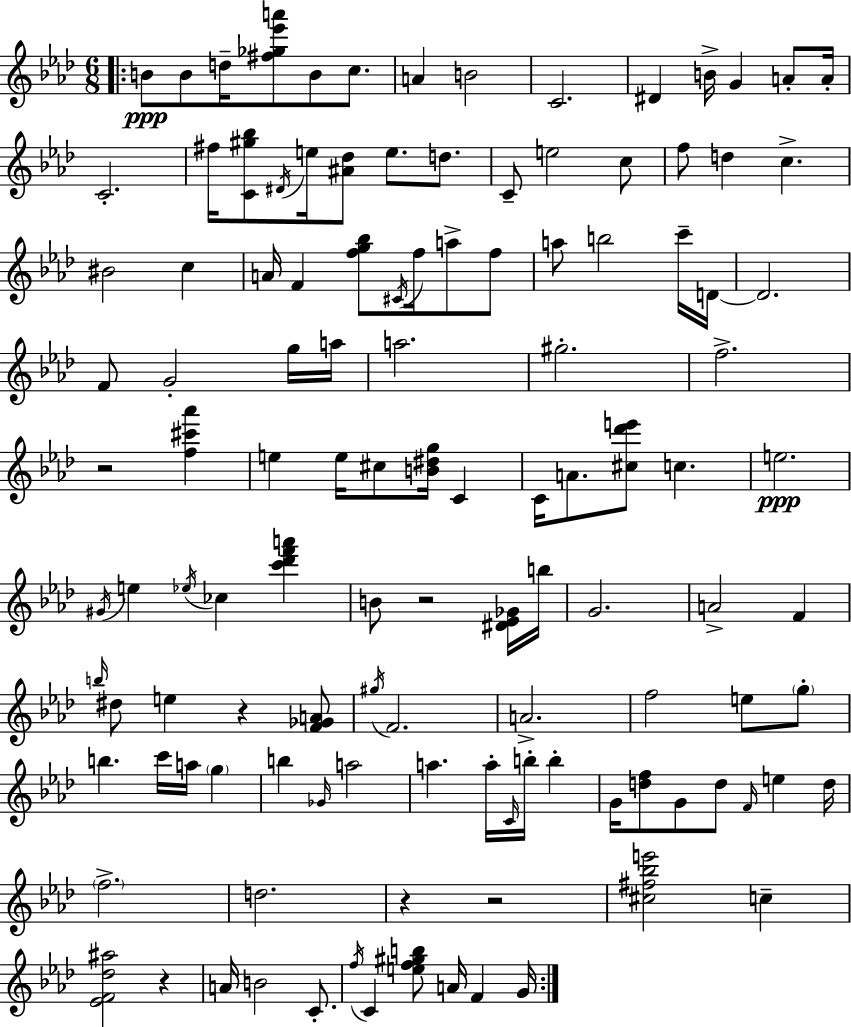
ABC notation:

X:1
T:
M:6/8
L:1/8
K:Ab
|: !ppp!=B =B !tenuto!=d/2 [^f_ge'=a'] =B c3/2 | =A2 =B4 | C6 | ^D2 !accent!=B/2 G2 .=A .=A/2 |
.C6 | ^f/2 [C^gb] {/^D/2} =e/2 [^A_d] =e3/2 =d3/2 | !tenuto!C =e4 c | f =d2 !accent!c3 |
^B4 c2 | =A/2 F2 [fgb] {/^C/2} f/2 !accent!=a f | =a =b4 !tenuto!c'/2 =D/2- | =D6 |
F .G4 g/2 =a/2 | =a6 | .^g6 | !accent!f6 |
z4 [f^c'a']2 | =e2 =e/2 ^c [=B^dg]/2 =C2 | C/2 =A3/2 [^cd'=e'] =c3 | !ppp!=e6 |
{/^G/2} =e2 {/_e/2} _c2 [=c'd'f'=a']2 | =B z4 [^DE_G]/2 =b/2 | G6 | !accent!=A4 F2 |
{=b/2} ^d =e2 z2 [F_G=A] | {/^g/2} F6 | !accent!=A6 | f4 =e .g |
=b3 c'/2 =a/2 g2 | =b2 {_G/2} =a4 | =a3 .=a/2 {C/2} .=b/2 .=b2 | G/2 [=df] G =d {F/2} =e2 =d/2 |
!accent!f6 | =d6 | z2 z4 | [^c^fb=e']4 !tenuto!=c2 |
[EFd^a]4 z2 | =A/2 =B4 .C3/2 | {/f/2} C2 [=ef^g=b] =A/2 F2 =G/2 :|